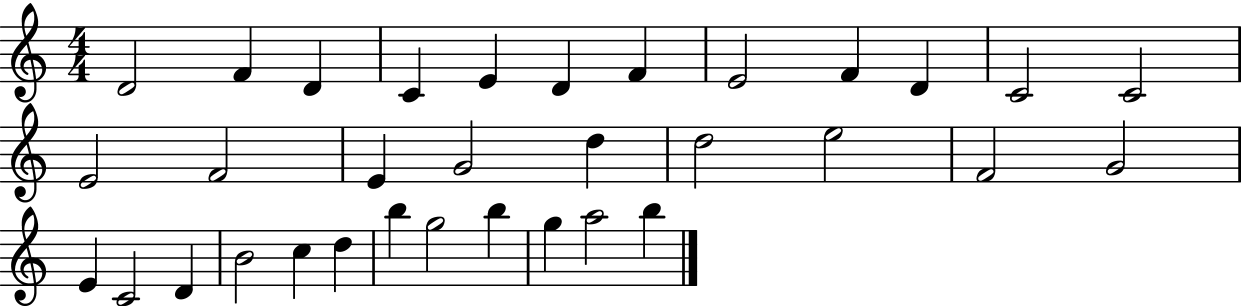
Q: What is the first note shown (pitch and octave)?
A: D4